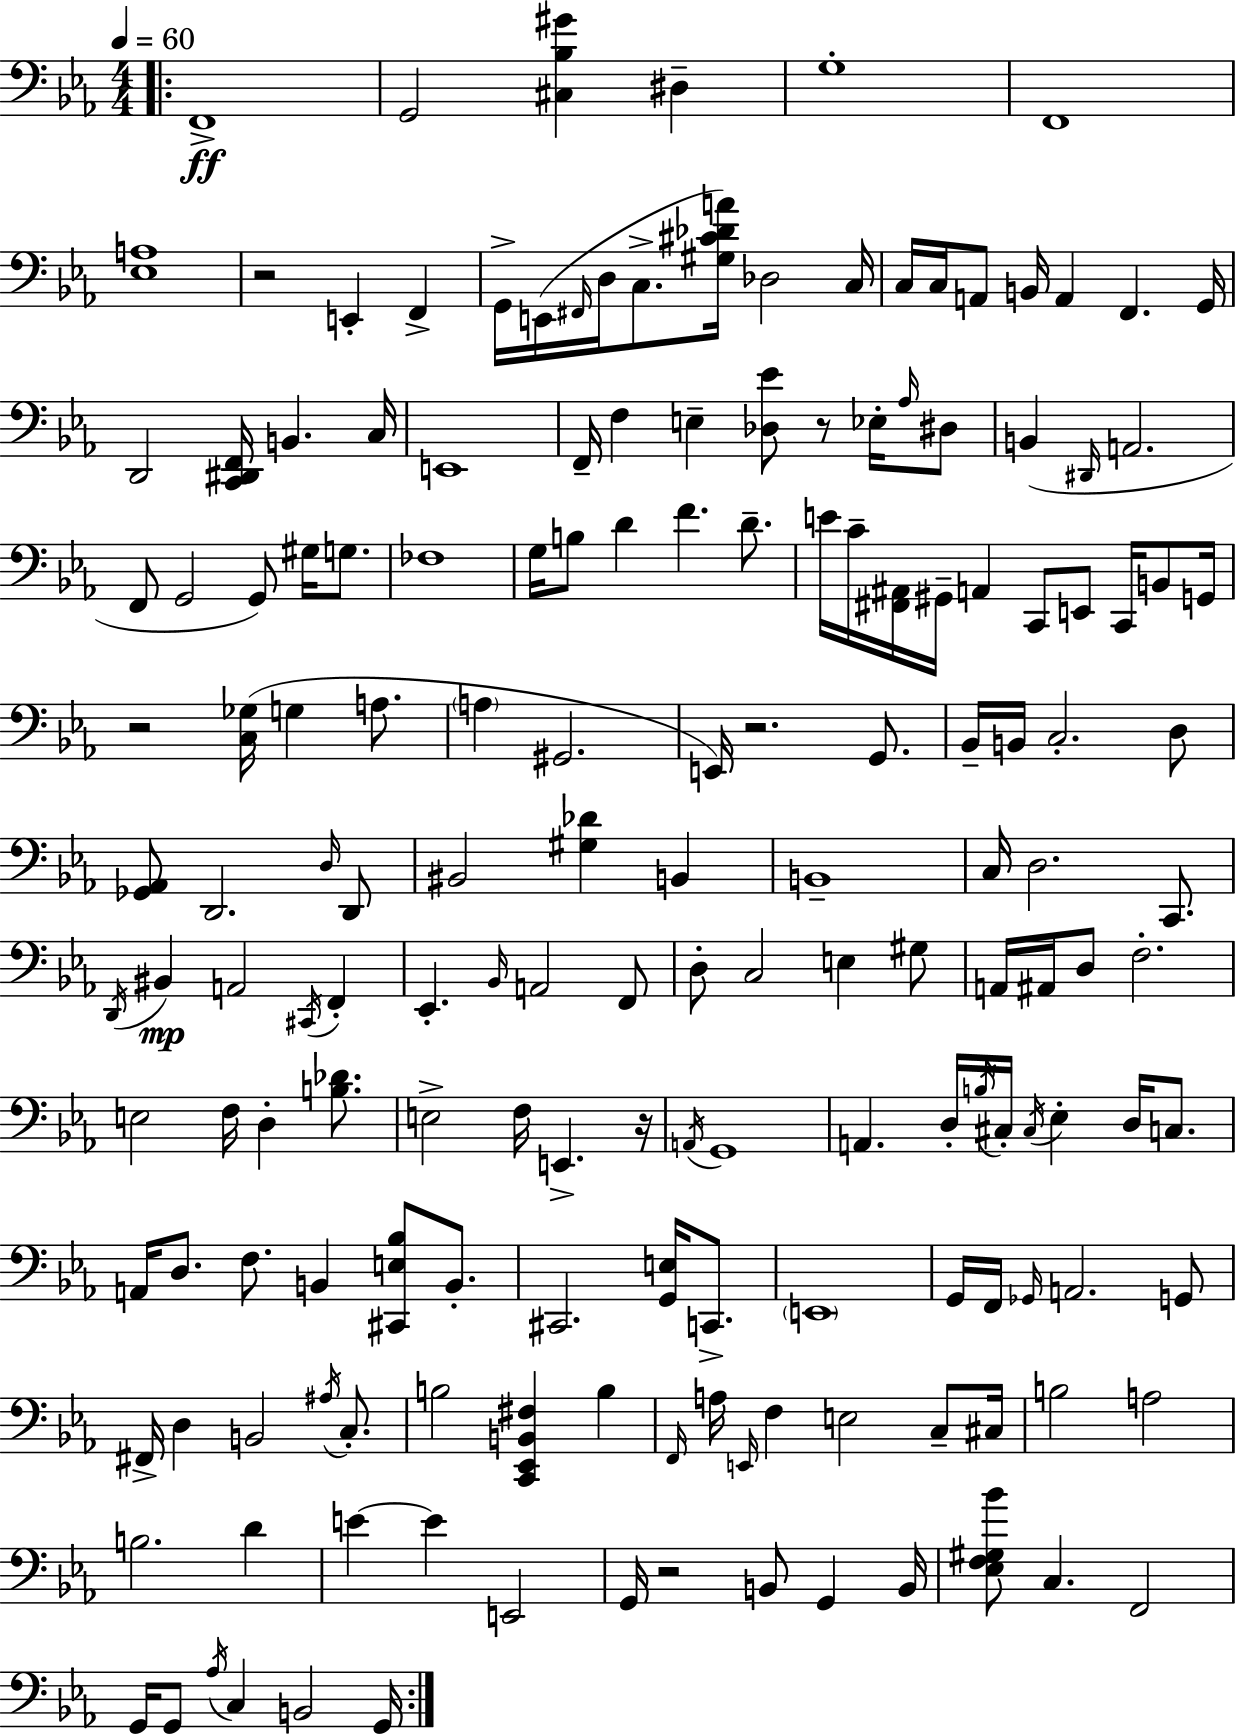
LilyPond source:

{
  \clef bass
  \numericTimeSignature
  \time 4/4
  \key c \minor
  \tempo 4 = 60
  \repeat volta 2 { \bar ".|:" f,1->\ff | g,2 <cis bes gis'>4 dis4-- | g1-. | f,1 | \break <ees a>1 | r2 e,4-. f,4-> | g,16-> e,16( \grace { fis,16 } d16 c8.-> <gis cis' des' a'>16) des2 c16 | c16 c16 a,8 b,16 a,4 f,4. g,16 | \break d,2 <c, dis, f,>16 b,4. c16 | e,1 | f,16-- f4 e4-- <des ees'>8 r8 ees16-. \grace { aes16 } dis8 | b,4( \grace { dis,16 } a,2. | \break f,8 g,2 g,8) gis16 g8. | fes1 | g16 b8 d'4 f'4. d'8.-- | e'16 c'16-- <fis, ais,>16 gis,16-- a,4 c,8 e,8 c,16 b,8 g,16 | \break r2 <c ges>16( g4 a8. | \parenthesize a4 gis,2. | e,16) r2. g,8. | bes,16-- b,16 c2.-. d8 | \break <ges, aes,>8 d,2. \grace { d16 } d,8 | bis,2 <gis des'>4 b,4 | b,1-- | c16 d2. c,8. | \break \acciaccatura { d,16 }\mp bis,4 a,2 \acciaccatura { cis,16 } f,4-. | ees,4.-. \grace { bes,16 } a,2 f,8 | d8-. c2 e4 gis8 | a,16 ais,16 d8 f2.-. | \break e2 f16 d4-. <b des'>8. | e2-> f16 e,4.-> r16 | \acciaccatura { a,16 } g,1 | a,4. d16-. \acciaccatura { b16 } cis16-. \acciaccatura { cis16 } ees4-. d16 c8. | \break a,16 d8. f8. b,4 <cis, e bes>8 b,8.-. | cis,2. <g, e>16 c,8.-> | \parenthesize e,1 | g,16 f,16 \grace { ges,16 } a,2. g,8 | \break fis,16-> d4 b,2 \acciaccatura { ais16 } c8.-. | b2 <c, ees, b, fis>4 b4 | \grace { f,16 } a16 \grace { e,16 } f4 e2 c8-- cis16 | b2 a2 | \break b2. d'4 | e'4~ e'4 e,2 | g,16 r2 b,8 g,4 b,16 | <ees f gis bes'>8 c4. f,2 | \break g,16 g,8 \acciaccatura { aes16 } c4 b,2 g,16 | }
}